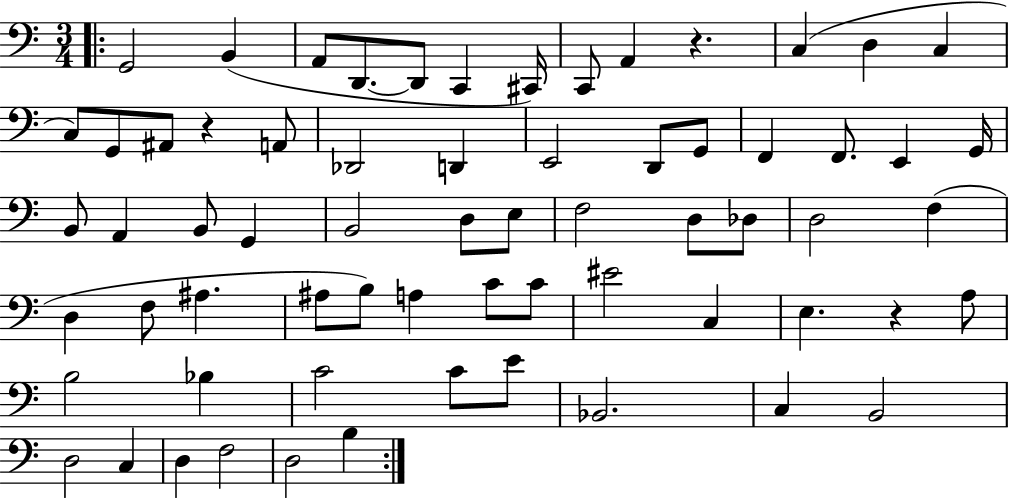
{
  \clef bass
  \numericTimeSignature
  \time 3/4
  \key c \major
  \repeat volta 2 { \bar ".|:" g,2 b,4( | a,8 d,8.~ d,8 c,4 cis,16) | c,8 a,4 r4. | c4( d4 c4 | \break c8) g,8 ais,8 r4 a,8 | des,2 d,4 | e,2 d,8 g,8 | f,4 f,8. e,4 g,16 | \break b,8 a,4 b,8 g,4 | b,2 d8 e8 | f2 d8 des8 | d2 f4( | \break d4 f8 ais4. | ais8 b8) a4 c'8 c'8 | eis'2 c4 | e4. r4 a8 | \break b2 bes4 | c'2 c'8 e'8 | bes,2. | c4 b,2 | \break d2 c4 | d4 f2 | d2 b4 | }
}